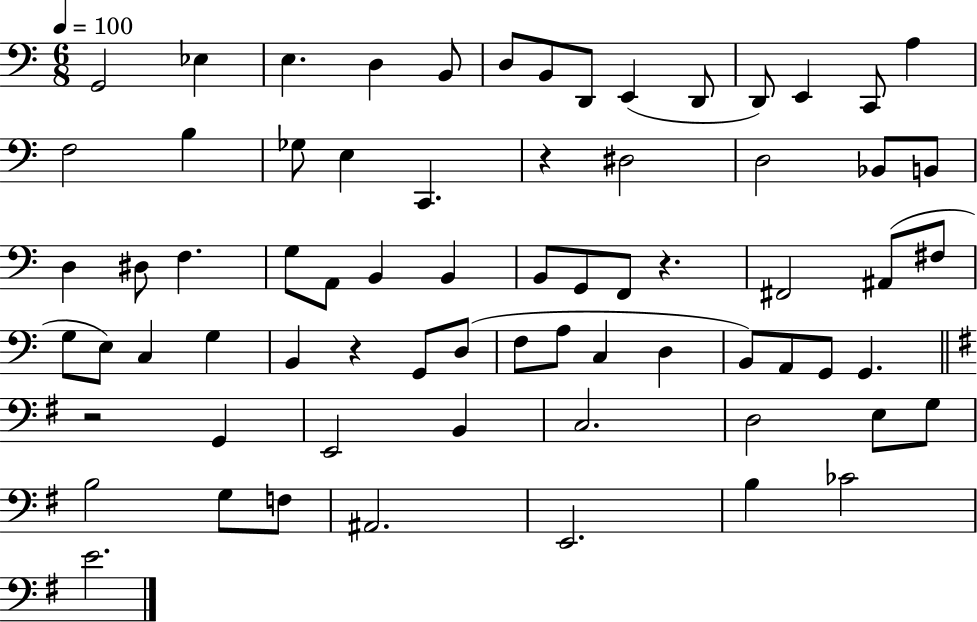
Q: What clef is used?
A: bass